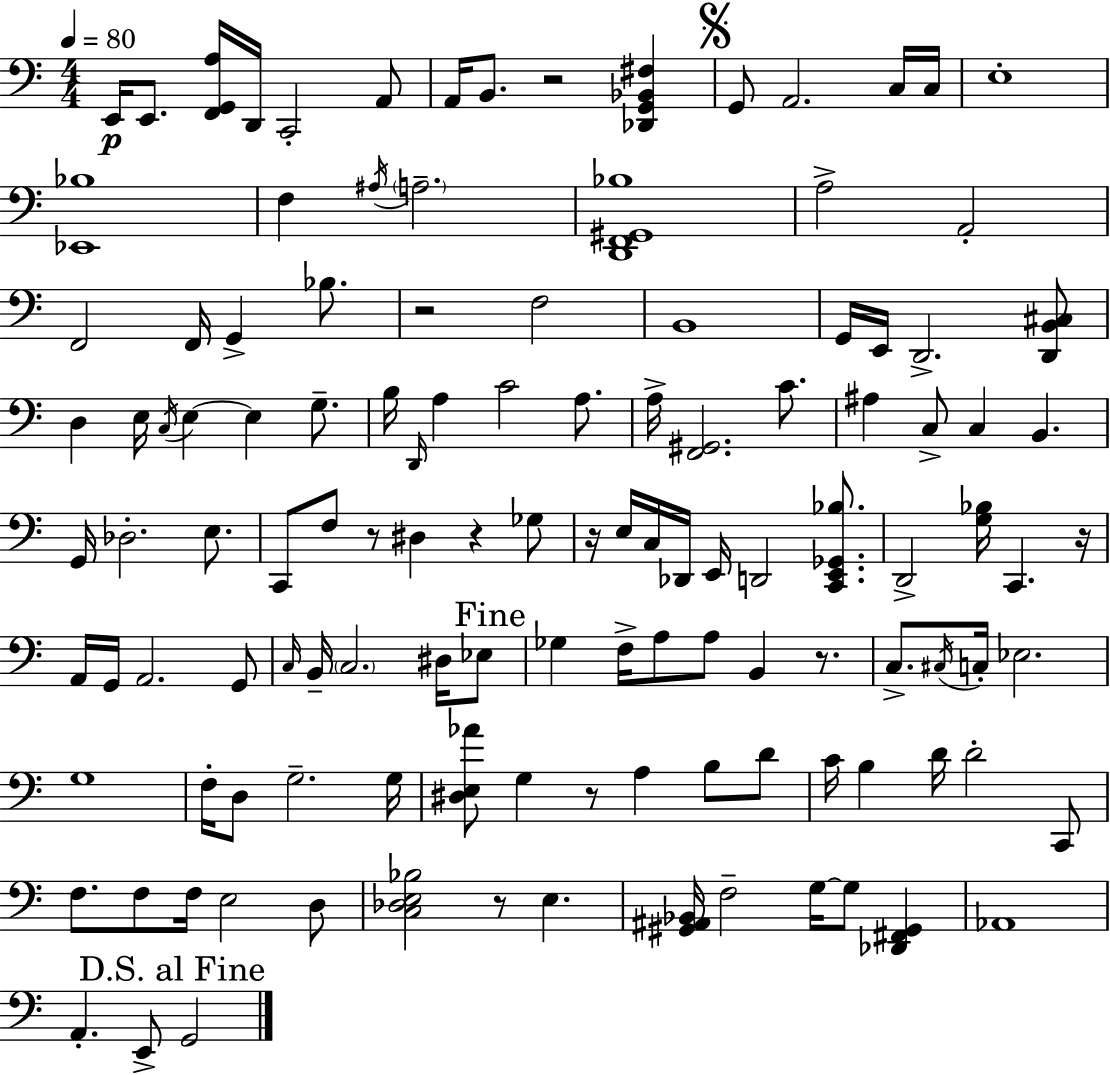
E2/s E2/e. [F2,G2,A3]/s D2/s C2/h A2/e A2/s B2/e. R/h [Db2,G2,Bb2,F#3]/q G2/e A2/h. C3/s C3/s E3/w [Eb2,Bb3]/w F3/q {A#3/s} A3/h. [D2,F2,G#2,Bb3]/w A3/h A2/h F2/h F2/s G2/q Bb3/e. R/h F3/h B2/w G2/s E2/s D2/h. [D2,B2,C#3]/e D3/q E3/s {C3/s} E3/q E3/q G3/e. B3/s {D2/s} A3/q C4/h A3/e. A3/s [F2,G#2]/h. C4/e. A#3/q C3/e C3/q B2/q. G2/s Db3/h. E3/e. C2/e F3/e R/e D#3/q R/q Gb3/e R/s E3/s C3/s Db2/s E2/s D2/h [C2,E2,Gb2,Bb3]/e. D2/h [G3,Bb3]/s C2/q. R/s A2/s G2/s A2/h. G2/e {C3/s} B2/s C3/h. D#3/s Eb3/e Gb3/q F3/s A3/e A3/e B2/q R/e. C3/e. {C#3/s} C3/s Eb3/h. G3/w F3/s D3/e G3/h. G3/s [D#3,E3,Ab4]/e G3/q R/e A3/q B3/e D4/e C4/s B3/q D4/s D4/h C2/e F3/e. F3/e F3/s E3/h D3/e [C3,Db3,E3,Bb3]/h R/e E3/q. [G#2,A#2,Bb2]/s F3/h G3/s G3/e [Db2,F#2,G#2]/q Ab2/w A2/q. E2/e G2/h